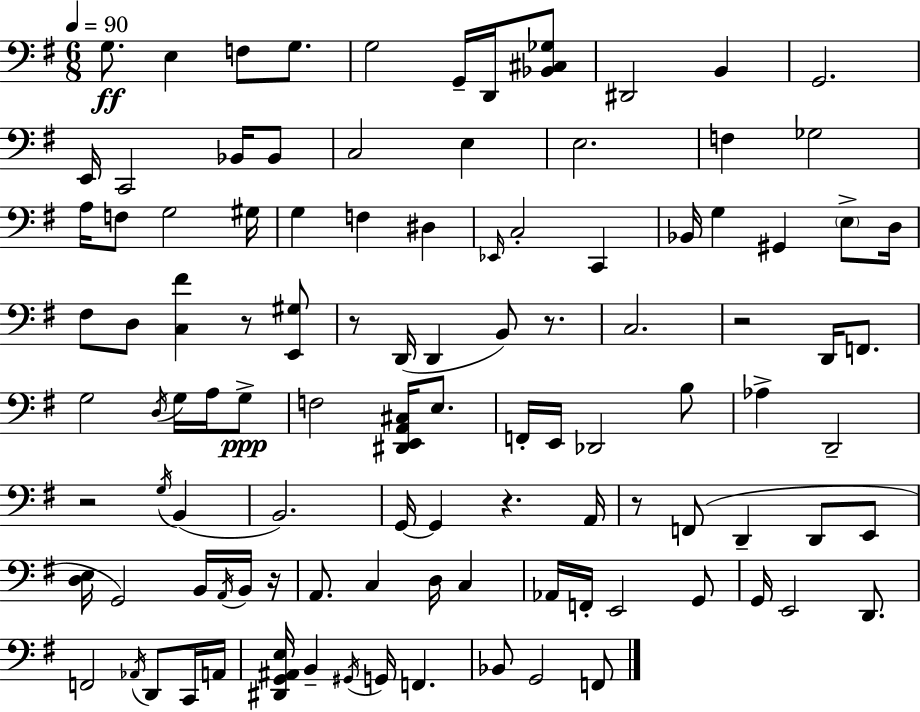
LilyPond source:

{
  \clef bass
  \numericTimeSignature
  \time 6/8
  \key e \minor
  \tempo 4 = 90
  g8.\ff e4 f8 g8. | g2 g,16-- d,16 <bes, cis ges>8 | dis,2 b,4 | g,2. | \break e,16 c,2 bes,16 bes,8 | c2 e4 | e2. | f4 ges2 | \break a16 f8 g2 gis16 | g4 f4 dis4 | \grace { ees,16 } c2-. c,4 | bes,16 g4 gis,4 \parenthesize e8-> d16 | \break fis8 d8 <c fis'>4 r8 <e, gis>8 | r8 d,16( d,4 b,8) r8. | c2. | r2 d,16 f,8. | \break g2 \acciaccatura { d16 } g16 a16 g8->\ppp | f2 <dis, e, a, cis>16 e8. | f,16-. e,16 des,2 b8 | aes4-> d,2-- | \break r2 \acciaccatura { g16 }( b,4 | b,2.) | g,16~ g,4 r4. a,16 | r8 f,8( d,4-- d,8 e,8 | \break <d e>16 g,2) b,16 \acciaccatura { a,16 } b,16 r16 | a,8. c4 d16 c4 | aes,16 f,16-. e,2 g,8 | g,16 e,2 d,8. | \break f,2 \acciaccatura { aes,16 } d,8 c,16 a,16 | <dis, g, ais, e>16 b,4-- \acciaccatura { gis,16 } g,16 f,4. | bes,8 g,2 f,8 | \bar "|."
}